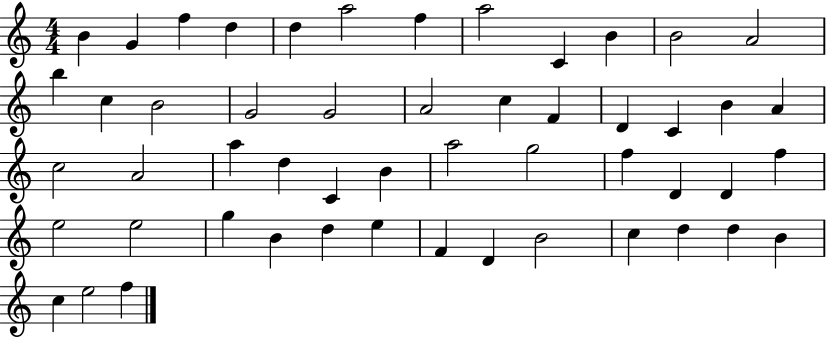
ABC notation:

X:1
T:
M:4/4
L:1/8
K:C
B2 G2 f2 d2 | d2 a4 f2 | a4 C2 B2 | B4 A4 |
b2 c2 B4 | G4 G4 | A4 c2 F2 | D2 C2 B2 A2 |
c4 A4 | a2 d2 C2 B2 | a4 g4 | f2 D2 D2 f2 |
e4 e4 | g2 B2 d2 e2 | F2 D2 B4 | c2 d2 d2 B2 |
c2 e4 f2 |]